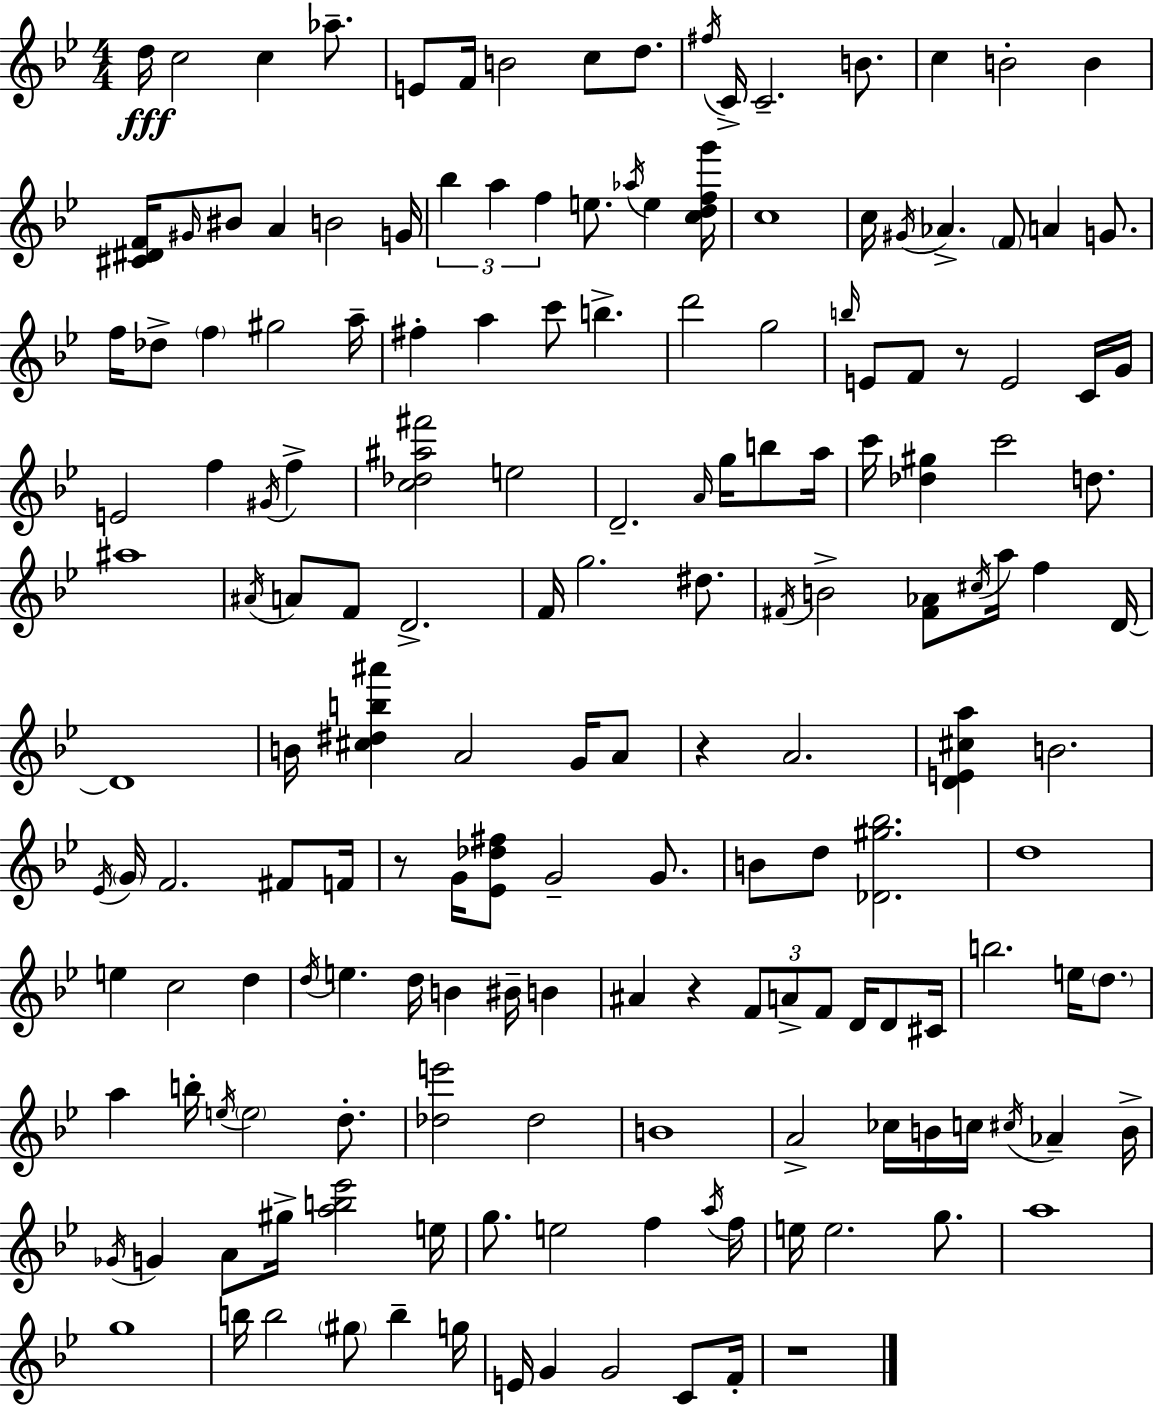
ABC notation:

X:1
T:
M:4/4
L:1/8
K:Bb
!fff!d/2 c4 c2 !tenuto!_a3/2 | =E F/2 =B4 c d3/2 | {/^f/2} !accent!C/2 !tenuto!C6 =B3/2 | c2 .=B4 =B2 |
[^C^DF]/2 {^G/2} ^B A2 =B4 =G/2 | (3b2 a2 f2 =e3/2 {/_a/2} =e2 [cdfg']/2 | c8 | c/2 {/^G/2} !accent!_A3 F =A2 =G3/2 |
f/2 !accent!_d f2 ^g4 !tenuto!a/2 | .^f2 a2 c' !accent!=b3 | d'4 g4 | {=b/2} =E F z =E4 C/2 G/2 |
=E4 f2 {/^G/2} !accent!f2 | [c_d^a^f']4 =e4 | !tenuto!D6 {A/2} g/2 =b a/2 | c'/2 [_d^g]2 c'4 =d3/2 |
^a8 | {/^A/2} =A F !accent!D6 | F/2 g6 ^d3/2 | {/^F/2} !accent!=B4 [^F_A] {/^c/2} =a/2 =f2 D/2- |
D8 | =B/2 [^c^d=b^a']2 =A4 G/2 =A | z2 A6 | [D=E^ca]2 =B6 |
{/E/2} G/2 F6 ^F =F/2 | z G/2 [E_d^f] !tenuto!G4 G3/2 | =B d [_D^g_b]6 | d8 |
=e2 c4 d2 | {/d/2} =e3 d/2 =B2 !tenuto!^B/2 =B2 | ^A2 z2 (3F !accent!=A F D/2 D ^C/2 | =b6 =e/2 d3/2 |
a2 .=b/2 {/=e/2} =e4 .d3/2 | [_d=e']4 _d4 | =B8 | !accent!A4 _c/2 =B/2 =c/2 {/^c/2} !tenuto!_A2 !accent!=B/2 |
{/_G/2} =G2 A !accent!^g/2 [a=be']4 =e/2 | g3/2 =e4 f2 {/a/2} f/2 | =e/2 =e6 g3/2 | a8 |
g8 | =b/2 =b4 ^g !tenuto!=b2 =g/2 | =E/2 G2 G4 C .F/2 | z8 |]